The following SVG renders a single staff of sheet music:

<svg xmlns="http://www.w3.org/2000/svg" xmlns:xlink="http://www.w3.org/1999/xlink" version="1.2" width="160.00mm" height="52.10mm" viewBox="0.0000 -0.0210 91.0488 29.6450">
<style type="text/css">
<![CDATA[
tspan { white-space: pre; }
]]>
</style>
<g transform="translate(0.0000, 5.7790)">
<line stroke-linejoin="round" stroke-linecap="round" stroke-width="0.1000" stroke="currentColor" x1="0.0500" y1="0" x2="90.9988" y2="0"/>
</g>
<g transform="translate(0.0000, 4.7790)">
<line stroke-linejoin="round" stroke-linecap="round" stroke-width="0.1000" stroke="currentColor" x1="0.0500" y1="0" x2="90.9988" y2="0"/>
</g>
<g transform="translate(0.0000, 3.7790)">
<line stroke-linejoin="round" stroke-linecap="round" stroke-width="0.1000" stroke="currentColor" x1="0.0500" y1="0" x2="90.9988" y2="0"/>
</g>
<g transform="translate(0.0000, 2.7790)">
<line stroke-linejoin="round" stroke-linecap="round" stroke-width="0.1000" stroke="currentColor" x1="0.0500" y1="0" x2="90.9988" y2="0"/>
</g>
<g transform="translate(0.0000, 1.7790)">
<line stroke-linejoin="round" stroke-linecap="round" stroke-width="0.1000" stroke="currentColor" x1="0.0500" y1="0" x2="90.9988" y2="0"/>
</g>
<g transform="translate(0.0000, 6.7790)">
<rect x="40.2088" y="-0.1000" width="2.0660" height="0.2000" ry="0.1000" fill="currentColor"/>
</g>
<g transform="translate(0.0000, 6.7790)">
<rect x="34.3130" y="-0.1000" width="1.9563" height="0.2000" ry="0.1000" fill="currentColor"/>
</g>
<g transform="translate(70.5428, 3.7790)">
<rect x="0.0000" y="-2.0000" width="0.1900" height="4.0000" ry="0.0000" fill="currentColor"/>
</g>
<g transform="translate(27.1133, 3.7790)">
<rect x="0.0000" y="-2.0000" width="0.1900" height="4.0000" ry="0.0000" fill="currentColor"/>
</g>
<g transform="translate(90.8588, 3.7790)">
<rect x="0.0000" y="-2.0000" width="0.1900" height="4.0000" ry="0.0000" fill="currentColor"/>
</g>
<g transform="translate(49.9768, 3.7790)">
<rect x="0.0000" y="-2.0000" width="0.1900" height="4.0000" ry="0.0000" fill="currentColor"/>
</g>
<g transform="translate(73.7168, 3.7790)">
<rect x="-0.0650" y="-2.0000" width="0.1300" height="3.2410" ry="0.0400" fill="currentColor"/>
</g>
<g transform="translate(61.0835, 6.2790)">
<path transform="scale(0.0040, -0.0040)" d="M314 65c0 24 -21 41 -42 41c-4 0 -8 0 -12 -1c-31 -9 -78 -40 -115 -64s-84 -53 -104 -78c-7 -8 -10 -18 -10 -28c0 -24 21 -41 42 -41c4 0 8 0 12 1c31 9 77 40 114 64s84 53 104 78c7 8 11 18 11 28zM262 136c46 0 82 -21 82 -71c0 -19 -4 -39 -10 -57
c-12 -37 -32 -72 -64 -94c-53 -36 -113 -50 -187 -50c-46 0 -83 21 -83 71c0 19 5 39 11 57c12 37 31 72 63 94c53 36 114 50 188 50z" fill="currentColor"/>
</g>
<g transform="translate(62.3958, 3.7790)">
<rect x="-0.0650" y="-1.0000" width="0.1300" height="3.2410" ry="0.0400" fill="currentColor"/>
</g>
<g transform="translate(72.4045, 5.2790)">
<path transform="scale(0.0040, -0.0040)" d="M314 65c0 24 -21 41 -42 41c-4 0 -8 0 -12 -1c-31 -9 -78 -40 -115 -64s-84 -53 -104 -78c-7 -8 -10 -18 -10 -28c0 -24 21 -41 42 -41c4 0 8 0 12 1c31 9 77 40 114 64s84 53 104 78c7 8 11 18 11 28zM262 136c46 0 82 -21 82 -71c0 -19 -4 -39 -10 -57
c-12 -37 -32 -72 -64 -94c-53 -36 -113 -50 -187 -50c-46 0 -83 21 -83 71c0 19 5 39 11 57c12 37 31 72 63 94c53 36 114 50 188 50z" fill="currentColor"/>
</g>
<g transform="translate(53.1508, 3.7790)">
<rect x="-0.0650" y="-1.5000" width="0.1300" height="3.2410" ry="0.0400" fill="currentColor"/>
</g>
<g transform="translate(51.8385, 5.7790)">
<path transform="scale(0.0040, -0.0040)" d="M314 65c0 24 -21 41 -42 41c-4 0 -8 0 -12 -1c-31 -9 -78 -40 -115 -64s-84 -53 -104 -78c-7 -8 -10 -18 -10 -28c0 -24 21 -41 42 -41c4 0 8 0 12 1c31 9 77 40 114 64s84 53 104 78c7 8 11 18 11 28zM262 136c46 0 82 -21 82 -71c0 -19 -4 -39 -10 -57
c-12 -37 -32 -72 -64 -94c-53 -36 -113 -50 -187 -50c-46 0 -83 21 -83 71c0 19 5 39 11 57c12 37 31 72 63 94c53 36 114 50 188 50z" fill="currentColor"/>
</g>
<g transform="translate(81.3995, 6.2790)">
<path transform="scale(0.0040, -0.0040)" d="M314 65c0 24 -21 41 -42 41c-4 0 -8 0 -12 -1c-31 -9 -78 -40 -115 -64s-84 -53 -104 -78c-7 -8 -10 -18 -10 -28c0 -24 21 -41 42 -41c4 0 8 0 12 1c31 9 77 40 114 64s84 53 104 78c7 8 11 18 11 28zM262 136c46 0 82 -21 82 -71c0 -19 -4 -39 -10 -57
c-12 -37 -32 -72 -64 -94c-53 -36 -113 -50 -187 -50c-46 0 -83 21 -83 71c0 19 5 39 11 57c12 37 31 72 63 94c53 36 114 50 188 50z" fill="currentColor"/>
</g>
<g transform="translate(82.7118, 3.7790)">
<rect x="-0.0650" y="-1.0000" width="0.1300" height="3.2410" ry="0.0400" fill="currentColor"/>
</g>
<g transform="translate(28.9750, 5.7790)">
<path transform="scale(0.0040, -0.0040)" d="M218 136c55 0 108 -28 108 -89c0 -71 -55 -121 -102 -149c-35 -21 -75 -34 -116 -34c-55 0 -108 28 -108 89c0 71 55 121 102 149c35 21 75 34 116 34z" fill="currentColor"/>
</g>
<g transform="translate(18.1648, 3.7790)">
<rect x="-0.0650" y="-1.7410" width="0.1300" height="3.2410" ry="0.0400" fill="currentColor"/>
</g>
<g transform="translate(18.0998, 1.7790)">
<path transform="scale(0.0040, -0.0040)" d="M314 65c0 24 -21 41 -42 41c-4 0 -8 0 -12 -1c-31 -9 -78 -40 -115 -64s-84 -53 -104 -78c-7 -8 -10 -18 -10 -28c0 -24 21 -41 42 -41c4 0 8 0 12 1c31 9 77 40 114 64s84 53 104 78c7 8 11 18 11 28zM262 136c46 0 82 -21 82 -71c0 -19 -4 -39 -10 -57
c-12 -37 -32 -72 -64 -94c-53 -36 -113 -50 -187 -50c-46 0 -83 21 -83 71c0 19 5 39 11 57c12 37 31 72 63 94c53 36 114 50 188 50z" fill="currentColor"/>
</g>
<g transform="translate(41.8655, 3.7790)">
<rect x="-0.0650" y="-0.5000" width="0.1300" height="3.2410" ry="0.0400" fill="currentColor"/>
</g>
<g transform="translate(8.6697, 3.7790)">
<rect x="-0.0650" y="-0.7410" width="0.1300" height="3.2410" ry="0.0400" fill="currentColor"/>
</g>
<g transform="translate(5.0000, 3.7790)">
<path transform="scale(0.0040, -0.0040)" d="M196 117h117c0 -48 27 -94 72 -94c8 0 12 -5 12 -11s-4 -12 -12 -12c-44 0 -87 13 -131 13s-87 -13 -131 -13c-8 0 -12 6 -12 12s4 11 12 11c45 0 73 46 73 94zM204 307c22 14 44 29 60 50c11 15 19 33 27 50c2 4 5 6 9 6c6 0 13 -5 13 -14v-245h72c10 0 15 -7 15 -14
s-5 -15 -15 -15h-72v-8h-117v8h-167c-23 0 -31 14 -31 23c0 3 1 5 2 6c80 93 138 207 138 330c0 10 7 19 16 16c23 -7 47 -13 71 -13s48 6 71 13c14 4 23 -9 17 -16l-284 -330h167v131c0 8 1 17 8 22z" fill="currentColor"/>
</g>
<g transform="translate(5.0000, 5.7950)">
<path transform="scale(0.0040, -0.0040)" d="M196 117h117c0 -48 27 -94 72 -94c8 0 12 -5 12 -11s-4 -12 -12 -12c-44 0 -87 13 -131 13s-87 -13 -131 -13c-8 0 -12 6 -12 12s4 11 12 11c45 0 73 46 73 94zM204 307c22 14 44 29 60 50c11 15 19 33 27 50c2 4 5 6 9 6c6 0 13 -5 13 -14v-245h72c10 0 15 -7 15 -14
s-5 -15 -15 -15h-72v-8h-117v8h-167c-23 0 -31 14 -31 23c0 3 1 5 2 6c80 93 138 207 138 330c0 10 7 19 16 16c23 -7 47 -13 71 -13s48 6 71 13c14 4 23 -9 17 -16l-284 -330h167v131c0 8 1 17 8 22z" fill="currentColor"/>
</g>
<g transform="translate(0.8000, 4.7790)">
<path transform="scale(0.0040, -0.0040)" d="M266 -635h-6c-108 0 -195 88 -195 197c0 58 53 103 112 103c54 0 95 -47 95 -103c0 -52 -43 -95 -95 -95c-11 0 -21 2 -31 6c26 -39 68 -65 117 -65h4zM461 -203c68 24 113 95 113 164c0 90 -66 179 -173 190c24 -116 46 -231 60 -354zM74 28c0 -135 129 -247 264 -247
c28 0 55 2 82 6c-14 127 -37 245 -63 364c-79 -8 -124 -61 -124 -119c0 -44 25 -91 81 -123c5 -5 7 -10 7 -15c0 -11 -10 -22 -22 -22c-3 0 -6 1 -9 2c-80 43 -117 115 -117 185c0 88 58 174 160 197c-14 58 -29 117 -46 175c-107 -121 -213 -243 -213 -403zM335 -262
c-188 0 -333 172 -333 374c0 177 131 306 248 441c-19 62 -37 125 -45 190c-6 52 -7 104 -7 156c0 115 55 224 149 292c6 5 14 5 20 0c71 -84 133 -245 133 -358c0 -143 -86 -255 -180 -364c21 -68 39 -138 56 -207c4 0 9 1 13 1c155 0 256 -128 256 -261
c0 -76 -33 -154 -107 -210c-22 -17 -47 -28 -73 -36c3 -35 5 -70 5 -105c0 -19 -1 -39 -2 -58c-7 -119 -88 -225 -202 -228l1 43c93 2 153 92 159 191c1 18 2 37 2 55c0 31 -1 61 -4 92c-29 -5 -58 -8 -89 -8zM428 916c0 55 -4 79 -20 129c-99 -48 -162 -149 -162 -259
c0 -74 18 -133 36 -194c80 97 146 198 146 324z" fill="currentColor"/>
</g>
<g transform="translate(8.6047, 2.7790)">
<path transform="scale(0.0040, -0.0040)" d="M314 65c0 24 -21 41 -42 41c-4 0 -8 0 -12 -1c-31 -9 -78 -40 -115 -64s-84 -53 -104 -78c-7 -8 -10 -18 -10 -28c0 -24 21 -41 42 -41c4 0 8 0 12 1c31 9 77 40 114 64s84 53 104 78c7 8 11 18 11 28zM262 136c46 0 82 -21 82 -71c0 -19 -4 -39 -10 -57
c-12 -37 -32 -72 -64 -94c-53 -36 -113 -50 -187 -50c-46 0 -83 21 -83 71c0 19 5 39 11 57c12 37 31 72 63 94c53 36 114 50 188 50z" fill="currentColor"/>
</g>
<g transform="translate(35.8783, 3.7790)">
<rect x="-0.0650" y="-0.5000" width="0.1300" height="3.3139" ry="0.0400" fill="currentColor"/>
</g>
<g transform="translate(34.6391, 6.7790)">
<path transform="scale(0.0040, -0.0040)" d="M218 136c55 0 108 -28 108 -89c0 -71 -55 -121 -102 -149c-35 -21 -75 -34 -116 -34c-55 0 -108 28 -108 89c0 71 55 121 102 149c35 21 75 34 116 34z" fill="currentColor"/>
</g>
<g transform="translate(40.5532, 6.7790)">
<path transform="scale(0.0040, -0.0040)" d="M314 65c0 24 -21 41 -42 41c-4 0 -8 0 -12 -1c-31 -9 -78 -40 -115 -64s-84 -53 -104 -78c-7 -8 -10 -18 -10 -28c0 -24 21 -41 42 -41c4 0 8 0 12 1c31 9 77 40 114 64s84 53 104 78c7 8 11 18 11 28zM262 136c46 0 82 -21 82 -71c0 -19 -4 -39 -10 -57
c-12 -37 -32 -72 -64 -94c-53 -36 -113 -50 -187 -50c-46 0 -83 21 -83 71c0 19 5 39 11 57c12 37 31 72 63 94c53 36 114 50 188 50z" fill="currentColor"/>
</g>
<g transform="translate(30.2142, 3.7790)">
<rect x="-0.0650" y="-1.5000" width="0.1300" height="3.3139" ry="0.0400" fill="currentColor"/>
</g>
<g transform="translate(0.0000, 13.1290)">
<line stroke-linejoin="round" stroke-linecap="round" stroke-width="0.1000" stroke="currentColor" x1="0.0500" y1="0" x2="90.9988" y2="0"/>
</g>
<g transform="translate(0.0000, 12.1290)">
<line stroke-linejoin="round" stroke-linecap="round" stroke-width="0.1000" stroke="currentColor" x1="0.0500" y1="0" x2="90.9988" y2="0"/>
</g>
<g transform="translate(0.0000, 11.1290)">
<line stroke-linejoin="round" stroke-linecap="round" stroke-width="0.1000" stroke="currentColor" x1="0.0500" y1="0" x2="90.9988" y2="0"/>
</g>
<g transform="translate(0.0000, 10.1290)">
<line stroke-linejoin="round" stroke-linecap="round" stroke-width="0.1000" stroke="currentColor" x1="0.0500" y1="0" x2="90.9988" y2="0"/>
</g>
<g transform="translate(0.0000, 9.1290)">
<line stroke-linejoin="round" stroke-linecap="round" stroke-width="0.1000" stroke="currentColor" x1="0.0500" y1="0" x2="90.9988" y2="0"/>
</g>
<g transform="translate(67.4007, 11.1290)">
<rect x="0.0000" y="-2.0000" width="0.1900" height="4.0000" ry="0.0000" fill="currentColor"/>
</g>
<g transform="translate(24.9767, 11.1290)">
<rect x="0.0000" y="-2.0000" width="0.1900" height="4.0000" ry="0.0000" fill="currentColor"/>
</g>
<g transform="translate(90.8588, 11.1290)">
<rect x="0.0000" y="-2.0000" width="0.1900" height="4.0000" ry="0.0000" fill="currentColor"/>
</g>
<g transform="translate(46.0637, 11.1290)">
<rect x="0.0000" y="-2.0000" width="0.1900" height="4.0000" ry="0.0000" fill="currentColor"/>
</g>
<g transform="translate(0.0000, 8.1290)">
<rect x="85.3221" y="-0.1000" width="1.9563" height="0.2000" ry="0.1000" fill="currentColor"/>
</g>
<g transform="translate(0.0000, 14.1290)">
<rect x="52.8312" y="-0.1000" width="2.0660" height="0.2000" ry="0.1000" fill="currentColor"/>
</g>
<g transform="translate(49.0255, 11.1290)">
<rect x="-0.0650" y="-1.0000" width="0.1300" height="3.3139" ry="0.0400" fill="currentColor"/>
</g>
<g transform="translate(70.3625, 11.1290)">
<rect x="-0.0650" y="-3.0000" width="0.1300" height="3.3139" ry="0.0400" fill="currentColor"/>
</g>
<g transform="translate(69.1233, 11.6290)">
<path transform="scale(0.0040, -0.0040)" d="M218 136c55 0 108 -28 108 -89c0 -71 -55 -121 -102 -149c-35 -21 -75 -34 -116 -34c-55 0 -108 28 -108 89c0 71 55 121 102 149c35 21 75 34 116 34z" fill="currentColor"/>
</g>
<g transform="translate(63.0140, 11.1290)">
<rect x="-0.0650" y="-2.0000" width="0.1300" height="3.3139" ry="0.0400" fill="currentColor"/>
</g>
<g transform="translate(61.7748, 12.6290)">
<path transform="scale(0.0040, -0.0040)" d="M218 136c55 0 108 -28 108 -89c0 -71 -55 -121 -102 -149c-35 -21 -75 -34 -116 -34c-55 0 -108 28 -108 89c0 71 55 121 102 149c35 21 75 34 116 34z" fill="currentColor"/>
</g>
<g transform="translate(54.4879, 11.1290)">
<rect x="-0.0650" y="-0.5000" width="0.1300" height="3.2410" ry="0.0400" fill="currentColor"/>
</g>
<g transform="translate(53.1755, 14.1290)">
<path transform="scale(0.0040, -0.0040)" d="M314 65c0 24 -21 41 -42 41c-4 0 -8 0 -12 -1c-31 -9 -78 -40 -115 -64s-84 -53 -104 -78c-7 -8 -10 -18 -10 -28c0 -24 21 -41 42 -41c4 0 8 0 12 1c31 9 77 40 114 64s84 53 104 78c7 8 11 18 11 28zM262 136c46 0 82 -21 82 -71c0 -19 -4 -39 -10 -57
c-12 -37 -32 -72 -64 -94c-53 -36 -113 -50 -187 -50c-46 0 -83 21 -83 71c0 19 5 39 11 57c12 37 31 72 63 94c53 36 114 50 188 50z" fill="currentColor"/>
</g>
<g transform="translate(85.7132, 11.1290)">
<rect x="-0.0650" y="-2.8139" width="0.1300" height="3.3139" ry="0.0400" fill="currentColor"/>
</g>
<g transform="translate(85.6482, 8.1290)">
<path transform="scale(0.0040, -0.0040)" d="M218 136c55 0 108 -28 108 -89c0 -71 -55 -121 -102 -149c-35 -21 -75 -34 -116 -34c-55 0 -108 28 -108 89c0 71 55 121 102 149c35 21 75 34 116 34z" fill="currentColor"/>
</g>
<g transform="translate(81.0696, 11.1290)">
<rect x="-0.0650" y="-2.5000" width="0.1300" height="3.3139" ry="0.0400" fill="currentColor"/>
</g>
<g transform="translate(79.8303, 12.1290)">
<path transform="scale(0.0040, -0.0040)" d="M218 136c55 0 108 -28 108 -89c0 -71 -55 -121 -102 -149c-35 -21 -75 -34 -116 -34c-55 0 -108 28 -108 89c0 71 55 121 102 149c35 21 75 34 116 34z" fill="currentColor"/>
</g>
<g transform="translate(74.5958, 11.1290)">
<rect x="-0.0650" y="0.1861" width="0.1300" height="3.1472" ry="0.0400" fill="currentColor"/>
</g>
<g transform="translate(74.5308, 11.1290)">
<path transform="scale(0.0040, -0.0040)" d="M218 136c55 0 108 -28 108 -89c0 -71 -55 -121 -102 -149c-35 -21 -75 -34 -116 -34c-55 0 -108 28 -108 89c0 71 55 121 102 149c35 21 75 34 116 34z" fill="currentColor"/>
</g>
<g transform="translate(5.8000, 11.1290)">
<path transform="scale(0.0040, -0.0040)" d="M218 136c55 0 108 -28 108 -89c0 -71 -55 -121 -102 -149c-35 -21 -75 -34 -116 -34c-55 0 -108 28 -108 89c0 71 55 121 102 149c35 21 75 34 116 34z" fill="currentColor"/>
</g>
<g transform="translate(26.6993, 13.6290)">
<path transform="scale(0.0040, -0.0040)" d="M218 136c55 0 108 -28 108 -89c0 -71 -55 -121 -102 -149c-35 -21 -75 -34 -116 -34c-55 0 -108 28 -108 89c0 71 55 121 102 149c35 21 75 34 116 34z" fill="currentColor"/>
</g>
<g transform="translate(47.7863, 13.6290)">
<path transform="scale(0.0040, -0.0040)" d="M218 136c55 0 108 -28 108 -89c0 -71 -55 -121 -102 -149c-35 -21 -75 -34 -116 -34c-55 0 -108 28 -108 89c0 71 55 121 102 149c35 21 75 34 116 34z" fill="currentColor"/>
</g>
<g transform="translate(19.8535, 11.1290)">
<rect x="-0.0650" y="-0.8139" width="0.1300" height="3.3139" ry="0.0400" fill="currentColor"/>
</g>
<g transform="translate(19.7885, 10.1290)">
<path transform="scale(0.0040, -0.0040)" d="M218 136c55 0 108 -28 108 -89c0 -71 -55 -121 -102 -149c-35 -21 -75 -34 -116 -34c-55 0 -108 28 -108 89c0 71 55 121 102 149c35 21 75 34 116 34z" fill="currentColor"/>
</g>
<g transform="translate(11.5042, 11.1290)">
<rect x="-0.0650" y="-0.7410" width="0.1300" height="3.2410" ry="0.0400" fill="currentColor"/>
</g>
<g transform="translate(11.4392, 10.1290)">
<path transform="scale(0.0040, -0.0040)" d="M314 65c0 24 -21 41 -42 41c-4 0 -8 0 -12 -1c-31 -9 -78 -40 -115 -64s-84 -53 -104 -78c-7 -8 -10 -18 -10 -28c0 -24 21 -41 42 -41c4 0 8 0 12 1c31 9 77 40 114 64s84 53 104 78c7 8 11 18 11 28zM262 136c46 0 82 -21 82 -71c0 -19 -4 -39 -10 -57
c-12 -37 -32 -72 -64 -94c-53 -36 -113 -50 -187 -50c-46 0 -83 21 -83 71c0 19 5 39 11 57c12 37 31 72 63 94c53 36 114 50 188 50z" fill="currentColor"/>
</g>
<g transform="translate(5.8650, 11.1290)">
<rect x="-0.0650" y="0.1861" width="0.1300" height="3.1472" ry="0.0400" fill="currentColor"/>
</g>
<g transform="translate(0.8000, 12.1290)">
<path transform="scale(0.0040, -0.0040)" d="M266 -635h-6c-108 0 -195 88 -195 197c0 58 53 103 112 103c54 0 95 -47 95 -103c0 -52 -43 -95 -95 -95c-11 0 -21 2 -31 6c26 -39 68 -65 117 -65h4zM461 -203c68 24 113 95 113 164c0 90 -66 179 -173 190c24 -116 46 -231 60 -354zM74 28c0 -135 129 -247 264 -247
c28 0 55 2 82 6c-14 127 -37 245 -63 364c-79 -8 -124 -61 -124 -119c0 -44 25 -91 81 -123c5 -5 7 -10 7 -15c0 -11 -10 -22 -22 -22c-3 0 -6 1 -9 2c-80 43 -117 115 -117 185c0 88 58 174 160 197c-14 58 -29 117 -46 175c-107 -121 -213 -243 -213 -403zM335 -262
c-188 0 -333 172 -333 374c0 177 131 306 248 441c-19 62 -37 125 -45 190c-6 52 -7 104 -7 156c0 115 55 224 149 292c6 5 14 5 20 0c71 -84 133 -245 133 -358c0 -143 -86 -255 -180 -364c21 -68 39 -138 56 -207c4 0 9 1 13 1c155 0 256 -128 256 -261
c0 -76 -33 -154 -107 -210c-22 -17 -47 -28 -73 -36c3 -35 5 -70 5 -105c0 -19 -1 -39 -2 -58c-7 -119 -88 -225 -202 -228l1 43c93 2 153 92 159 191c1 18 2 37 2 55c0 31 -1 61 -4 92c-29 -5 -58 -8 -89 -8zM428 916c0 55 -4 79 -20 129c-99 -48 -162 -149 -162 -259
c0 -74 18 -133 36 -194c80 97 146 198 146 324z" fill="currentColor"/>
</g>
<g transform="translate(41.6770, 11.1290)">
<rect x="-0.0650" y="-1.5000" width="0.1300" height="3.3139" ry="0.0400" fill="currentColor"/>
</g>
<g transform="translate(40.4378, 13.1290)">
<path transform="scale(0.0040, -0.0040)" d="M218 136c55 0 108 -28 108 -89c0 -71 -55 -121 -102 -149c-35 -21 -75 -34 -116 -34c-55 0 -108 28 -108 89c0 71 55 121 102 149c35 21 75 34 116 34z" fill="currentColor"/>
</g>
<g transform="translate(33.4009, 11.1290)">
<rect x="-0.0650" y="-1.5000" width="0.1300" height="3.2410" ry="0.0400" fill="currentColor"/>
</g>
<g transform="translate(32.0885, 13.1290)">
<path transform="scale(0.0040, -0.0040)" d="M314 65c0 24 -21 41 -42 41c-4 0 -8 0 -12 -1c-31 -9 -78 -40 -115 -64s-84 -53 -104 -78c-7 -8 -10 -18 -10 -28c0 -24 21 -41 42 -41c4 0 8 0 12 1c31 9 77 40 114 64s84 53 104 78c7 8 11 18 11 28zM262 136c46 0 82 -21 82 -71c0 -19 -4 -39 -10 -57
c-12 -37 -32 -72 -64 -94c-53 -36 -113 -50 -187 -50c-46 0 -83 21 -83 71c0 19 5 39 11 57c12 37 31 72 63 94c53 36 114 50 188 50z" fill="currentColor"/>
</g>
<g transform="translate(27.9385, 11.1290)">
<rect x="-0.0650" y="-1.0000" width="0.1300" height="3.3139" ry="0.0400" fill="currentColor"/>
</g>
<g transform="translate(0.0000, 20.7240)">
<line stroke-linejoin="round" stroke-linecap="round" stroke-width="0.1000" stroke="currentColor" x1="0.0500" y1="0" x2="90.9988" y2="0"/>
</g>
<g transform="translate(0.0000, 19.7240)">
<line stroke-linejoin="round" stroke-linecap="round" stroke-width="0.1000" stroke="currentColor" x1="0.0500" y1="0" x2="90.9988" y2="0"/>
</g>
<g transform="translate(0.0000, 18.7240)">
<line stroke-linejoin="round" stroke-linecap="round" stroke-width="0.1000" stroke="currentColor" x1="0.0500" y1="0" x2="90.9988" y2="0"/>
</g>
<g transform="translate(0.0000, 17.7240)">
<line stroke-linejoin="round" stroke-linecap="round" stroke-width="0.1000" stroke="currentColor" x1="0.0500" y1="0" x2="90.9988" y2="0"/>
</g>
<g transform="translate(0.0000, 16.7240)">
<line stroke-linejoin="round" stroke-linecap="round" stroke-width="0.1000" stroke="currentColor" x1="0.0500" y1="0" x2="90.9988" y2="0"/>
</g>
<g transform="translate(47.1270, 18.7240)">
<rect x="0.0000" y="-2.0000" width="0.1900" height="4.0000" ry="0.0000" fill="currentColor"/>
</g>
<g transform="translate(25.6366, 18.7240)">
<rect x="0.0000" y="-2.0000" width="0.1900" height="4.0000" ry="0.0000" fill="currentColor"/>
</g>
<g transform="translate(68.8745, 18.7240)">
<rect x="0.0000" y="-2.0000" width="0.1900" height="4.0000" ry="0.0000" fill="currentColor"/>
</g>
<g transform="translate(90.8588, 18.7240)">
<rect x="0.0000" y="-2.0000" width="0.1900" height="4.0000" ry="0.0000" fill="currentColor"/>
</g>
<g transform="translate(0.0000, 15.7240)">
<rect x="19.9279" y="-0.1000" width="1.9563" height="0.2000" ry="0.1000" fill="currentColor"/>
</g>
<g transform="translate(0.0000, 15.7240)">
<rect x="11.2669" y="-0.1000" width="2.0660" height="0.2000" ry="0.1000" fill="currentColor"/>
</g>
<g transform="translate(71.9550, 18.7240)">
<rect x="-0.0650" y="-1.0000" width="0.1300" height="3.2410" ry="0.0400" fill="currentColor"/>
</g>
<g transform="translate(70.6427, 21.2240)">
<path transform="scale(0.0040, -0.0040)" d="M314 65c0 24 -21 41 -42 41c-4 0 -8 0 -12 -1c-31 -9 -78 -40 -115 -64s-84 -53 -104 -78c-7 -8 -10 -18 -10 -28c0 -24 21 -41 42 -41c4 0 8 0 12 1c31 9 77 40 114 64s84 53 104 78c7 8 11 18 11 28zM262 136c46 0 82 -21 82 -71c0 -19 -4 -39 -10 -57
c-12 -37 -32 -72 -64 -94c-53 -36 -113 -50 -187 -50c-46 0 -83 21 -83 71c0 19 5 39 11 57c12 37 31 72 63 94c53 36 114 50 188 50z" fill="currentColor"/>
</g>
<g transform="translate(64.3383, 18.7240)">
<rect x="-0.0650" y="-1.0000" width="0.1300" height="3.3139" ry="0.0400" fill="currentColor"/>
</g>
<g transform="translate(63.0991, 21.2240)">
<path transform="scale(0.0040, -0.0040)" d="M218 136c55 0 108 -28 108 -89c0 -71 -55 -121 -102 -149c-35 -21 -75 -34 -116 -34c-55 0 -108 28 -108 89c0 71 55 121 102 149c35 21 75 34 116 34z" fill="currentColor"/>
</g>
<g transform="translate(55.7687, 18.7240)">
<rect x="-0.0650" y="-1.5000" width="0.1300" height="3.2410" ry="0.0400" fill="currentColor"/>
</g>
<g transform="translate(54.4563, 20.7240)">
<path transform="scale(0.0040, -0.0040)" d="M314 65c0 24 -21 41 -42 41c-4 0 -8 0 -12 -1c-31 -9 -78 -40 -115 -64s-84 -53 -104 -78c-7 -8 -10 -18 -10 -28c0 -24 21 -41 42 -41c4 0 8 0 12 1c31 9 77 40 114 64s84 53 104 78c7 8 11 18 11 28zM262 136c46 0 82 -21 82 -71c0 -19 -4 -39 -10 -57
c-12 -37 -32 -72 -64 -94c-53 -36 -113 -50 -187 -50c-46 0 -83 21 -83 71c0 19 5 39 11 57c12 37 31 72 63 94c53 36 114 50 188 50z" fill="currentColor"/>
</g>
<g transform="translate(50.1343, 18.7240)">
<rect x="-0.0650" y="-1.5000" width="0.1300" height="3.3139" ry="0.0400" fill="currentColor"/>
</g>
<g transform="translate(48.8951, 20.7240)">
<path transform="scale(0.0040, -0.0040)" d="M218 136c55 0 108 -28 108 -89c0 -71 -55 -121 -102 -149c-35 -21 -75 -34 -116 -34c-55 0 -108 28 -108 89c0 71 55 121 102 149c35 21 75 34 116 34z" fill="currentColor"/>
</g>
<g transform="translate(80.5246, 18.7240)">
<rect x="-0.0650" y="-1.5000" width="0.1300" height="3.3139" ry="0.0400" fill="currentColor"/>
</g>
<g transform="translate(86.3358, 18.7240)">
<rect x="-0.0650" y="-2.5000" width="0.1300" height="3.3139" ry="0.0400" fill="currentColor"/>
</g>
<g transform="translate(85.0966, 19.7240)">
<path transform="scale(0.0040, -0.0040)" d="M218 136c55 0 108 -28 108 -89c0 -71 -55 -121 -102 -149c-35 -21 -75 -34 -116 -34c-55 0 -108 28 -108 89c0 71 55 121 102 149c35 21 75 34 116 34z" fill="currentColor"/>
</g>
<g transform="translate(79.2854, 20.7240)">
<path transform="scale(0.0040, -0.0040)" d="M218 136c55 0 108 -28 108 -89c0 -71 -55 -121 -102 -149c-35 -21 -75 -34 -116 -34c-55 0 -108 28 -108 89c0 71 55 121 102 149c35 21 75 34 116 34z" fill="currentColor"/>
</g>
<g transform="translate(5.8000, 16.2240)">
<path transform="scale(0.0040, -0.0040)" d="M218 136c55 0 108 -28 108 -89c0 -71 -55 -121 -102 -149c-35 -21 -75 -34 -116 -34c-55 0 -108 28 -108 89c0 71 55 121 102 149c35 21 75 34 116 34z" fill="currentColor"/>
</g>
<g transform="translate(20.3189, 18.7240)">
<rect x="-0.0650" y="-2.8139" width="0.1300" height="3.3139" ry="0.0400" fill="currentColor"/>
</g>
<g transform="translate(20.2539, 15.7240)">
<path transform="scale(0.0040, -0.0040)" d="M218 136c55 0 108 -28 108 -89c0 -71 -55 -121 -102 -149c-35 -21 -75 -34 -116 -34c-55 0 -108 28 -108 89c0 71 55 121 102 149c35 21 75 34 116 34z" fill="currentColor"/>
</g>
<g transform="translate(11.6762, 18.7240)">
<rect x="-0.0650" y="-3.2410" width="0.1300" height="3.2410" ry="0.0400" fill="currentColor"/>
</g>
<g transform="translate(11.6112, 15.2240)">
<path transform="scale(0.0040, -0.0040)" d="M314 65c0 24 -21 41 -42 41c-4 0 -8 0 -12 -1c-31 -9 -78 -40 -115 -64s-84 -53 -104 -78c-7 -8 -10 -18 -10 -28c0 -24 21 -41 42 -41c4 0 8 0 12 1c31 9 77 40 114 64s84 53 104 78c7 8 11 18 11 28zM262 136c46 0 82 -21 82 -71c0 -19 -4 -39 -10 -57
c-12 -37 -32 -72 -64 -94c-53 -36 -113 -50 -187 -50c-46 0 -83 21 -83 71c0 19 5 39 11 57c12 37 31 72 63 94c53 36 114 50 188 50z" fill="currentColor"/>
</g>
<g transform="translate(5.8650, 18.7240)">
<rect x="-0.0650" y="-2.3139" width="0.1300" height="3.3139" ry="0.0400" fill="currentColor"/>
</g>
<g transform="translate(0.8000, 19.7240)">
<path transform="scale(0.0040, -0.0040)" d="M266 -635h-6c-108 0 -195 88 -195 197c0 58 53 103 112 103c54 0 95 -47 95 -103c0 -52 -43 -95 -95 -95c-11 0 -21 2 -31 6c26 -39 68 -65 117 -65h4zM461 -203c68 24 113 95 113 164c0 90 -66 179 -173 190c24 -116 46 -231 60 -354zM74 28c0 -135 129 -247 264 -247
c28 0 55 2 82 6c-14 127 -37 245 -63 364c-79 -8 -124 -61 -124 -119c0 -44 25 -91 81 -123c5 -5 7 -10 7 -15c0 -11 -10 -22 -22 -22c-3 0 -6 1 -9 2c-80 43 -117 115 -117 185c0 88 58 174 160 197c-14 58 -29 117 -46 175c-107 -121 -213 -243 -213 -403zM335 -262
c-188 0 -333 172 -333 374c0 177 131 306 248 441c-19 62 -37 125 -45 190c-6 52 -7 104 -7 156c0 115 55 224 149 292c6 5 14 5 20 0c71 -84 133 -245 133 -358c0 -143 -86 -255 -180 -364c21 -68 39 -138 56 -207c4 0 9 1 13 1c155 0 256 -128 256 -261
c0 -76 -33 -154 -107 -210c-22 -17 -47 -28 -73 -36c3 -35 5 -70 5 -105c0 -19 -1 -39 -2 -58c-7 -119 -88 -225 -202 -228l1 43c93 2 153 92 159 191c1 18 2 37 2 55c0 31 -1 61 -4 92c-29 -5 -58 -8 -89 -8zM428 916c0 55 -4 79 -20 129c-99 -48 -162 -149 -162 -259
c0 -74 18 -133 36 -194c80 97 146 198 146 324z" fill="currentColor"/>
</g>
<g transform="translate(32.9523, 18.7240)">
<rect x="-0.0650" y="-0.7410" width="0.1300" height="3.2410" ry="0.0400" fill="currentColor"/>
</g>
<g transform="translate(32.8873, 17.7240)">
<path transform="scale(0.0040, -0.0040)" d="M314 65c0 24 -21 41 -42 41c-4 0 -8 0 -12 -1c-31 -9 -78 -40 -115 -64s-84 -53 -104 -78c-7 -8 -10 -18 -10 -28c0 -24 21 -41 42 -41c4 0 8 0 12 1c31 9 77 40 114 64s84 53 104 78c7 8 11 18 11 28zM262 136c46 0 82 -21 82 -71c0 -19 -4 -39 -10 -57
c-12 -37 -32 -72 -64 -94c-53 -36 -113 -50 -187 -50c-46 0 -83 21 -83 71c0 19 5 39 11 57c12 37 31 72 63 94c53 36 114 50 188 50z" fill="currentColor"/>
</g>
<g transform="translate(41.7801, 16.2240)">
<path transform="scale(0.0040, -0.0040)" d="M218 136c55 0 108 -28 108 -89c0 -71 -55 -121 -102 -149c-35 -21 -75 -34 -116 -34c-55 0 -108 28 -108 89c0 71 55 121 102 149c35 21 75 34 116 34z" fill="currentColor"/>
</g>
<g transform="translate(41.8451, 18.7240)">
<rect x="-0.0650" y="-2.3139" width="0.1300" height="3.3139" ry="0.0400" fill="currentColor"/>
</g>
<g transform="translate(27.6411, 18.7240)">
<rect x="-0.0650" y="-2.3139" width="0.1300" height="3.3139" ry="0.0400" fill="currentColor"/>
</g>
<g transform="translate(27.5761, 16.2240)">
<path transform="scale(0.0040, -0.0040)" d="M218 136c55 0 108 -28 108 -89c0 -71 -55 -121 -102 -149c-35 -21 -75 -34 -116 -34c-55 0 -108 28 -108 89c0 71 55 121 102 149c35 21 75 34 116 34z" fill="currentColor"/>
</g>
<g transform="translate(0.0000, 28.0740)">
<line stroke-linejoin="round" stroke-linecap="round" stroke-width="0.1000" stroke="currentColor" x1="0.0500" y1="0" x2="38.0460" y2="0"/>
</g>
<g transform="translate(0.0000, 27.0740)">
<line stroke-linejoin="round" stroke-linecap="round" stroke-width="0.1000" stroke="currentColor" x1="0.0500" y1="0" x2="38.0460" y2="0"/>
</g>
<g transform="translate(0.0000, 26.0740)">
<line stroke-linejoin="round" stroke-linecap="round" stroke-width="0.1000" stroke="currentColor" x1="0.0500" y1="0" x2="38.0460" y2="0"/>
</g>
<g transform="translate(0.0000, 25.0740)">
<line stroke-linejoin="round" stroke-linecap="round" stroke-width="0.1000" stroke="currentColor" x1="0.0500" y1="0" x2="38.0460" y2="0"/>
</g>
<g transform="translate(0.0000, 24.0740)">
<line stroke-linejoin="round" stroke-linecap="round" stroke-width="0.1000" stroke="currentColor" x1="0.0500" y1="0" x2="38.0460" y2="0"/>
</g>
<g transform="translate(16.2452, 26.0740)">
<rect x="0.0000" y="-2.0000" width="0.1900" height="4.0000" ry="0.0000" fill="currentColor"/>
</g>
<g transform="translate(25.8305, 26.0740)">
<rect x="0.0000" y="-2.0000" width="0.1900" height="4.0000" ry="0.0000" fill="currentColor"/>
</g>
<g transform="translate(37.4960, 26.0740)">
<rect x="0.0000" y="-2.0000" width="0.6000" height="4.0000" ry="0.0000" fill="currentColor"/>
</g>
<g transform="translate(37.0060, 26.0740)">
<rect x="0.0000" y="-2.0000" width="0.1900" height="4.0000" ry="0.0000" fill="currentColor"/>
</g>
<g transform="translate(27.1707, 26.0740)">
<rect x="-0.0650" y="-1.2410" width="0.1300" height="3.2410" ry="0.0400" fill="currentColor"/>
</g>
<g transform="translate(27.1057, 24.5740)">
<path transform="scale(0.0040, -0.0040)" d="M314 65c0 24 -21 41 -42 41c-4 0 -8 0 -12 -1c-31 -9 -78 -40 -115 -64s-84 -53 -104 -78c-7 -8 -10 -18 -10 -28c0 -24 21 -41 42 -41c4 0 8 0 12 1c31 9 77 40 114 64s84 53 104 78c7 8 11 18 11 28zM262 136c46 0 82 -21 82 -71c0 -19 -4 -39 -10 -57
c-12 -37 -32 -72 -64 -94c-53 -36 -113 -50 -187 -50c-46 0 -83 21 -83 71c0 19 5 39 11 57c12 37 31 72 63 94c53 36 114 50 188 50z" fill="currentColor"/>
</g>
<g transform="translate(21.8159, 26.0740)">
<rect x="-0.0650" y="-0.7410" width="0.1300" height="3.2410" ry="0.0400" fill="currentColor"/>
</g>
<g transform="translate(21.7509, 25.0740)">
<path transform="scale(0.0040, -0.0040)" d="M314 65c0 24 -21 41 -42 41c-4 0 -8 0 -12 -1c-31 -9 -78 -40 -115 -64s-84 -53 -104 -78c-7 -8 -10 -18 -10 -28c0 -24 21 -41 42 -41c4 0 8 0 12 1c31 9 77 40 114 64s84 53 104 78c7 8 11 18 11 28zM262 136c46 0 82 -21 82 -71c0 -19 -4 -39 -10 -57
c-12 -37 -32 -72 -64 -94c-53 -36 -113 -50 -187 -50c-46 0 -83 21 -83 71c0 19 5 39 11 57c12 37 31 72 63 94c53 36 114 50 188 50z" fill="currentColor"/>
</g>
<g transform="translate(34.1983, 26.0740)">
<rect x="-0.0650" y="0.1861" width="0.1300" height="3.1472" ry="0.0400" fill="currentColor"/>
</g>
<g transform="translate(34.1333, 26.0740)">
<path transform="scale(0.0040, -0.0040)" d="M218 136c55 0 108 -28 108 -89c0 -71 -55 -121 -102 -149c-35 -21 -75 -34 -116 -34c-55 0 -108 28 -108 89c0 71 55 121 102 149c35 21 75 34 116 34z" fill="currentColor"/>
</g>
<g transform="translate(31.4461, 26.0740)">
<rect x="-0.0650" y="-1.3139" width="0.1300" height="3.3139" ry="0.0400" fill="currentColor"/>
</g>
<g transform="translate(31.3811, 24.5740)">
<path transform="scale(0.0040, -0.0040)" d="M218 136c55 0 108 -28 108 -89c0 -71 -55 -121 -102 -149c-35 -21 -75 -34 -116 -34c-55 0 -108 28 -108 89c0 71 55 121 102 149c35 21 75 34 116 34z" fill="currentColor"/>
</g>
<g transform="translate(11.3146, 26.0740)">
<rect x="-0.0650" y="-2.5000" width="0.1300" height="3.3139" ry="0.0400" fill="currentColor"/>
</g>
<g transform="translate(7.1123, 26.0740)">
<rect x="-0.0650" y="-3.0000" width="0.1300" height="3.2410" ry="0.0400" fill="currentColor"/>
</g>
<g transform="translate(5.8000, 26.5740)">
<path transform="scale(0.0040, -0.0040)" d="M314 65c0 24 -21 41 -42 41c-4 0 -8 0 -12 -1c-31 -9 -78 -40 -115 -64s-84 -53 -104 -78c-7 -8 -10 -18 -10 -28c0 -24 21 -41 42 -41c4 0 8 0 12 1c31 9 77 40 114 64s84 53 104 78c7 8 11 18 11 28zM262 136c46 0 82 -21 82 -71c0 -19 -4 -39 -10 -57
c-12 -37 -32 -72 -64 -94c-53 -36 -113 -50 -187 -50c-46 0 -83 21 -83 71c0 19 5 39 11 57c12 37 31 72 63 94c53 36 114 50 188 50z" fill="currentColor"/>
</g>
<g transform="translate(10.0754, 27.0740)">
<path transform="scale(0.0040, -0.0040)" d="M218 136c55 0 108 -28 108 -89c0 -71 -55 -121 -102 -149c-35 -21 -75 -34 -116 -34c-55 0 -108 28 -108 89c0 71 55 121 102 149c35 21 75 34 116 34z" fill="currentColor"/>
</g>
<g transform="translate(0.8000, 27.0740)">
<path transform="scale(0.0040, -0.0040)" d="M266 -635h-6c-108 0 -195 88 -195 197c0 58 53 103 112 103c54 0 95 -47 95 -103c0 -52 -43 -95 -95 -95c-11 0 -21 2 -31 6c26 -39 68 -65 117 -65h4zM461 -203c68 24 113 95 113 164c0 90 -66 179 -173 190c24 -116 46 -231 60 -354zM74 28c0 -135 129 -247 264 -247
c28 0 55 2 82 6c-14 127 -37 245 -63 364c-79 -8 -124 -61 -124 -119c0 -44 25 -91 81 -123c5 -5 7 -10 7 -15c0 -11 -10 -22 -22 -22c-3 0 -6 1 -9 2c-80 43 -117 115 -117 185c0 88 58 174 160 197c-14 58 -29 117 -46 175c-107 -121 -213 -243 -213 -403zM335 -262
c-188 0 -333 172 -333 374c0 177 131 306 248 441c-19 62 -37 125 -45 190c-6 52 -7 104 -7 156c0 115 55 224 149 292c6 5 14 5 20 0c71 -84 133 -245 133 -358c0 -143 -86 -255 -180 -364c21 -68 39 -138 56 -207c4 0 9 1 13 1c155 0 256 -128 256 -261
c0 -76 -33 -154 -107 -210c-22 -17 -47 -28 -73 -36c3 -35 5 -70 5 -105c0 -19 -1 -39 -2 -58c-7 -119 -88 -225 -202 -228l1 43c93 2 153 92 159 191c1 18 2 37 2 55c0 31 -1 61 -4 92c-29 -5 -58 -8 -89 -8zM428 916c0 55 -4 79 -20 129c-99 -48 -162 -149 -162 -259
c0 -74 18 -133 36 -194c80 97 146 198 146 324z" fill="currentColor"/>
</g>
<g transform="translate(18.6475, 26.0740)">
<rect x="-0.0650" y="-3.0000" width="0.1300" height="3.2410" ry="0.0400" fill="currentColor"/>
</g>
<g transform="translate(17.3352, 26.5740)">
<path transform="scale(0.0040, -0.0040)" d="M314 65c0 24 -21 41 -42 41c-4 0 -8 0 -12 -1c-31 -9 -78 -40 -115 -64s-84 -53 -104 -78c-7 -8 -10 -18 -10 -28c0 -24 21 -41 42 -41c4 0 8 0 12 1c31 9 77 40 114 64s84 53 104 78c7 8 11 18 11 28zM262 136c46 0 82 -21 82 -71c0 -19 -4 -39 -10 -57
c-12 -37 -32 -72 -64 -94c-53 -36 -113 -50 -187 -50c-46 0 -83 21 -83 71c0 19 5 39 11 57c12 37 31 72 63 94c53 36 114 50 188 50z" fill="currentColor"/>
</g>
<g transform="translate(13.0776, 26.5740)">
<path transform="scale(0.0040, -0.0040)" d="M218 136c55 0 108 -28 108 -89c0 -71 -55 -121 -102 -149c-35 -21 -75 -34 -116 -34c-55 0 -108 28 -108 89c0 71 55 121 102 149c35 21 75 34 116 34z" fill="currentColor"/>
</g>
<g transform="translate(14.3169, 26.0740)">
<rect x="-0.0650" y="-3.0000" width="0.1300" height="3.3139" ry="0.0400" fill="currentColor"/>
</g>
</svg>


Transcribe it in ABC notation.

X:1
T:
M:4/4
L:1/8
K:C
d4 f4 | E2 C2 C4 | E4 D4 | F4 D4 |
B2 d4 d2 | D2 E4 E2 | D2 C4 F2 | A2 B2 G2 a2 |
g2 b4 a2 | g2 d4 g2 | E2 E4 D2 | D4 E2 G2 |
A4 G2 A2 | A4 d4 | e4 e2 B2 |]